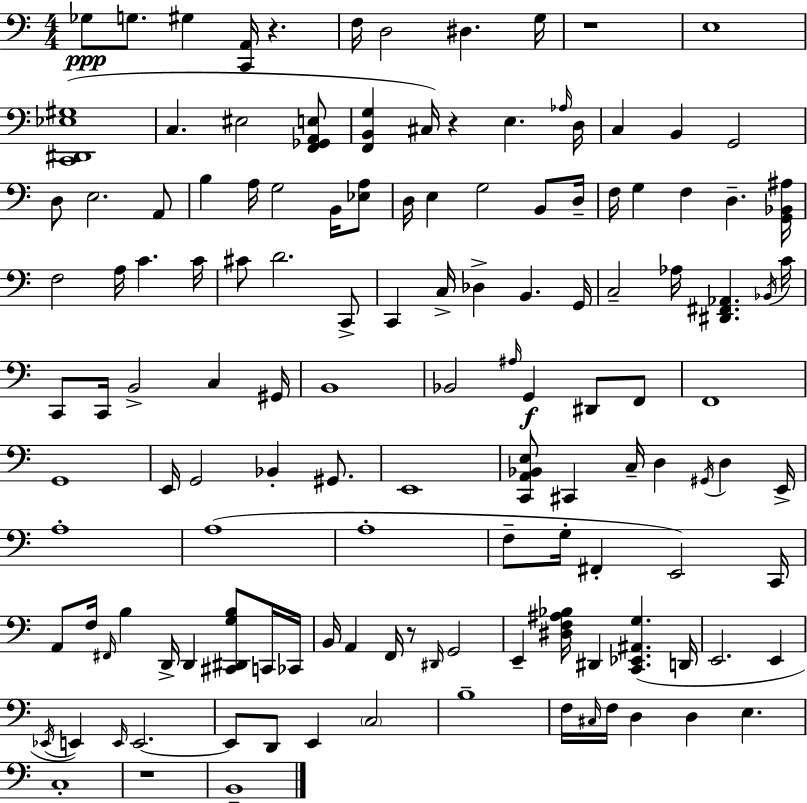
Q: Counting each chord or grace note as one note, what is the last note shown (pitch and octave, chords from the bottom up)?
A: B2